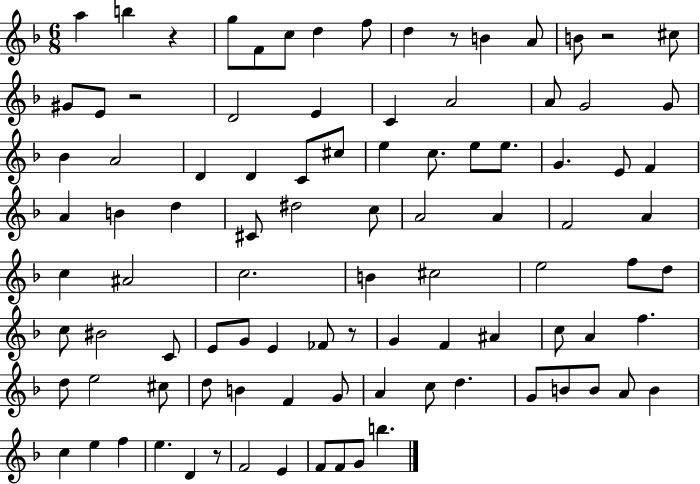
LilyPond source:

{
  \clef treble
  \numericTimeSignature
  \time 6/8
  \key f \major
  a''4 b''4 r4 | g''8 f'8 c''8 d''4 f''8 | d''4 r8 b'4 a'8 | b'8 r2 cis''8 | \break gis'8 e'8 r2 | d'2 e'4 | c'4 a'2 | a'8 g'2 g'8 | \break bes'4 a'2 | d'4 d'4 c'8 cis''8 | e''4 c''8. e''8 e''8. | g'4. e'8 f'4 | \break a'4 b'4 d''4 | cis'8 dis''2 c''8 | a'2 a'4 | f'2 a'4 | \break c''4 ais'2 | c''2. | b'4 cis''2 | e''2 f''8 d''8 | \break c''8 bis'2 c'8 | e'8 g'8 e'4 fes'8 r8 | g'4 f'4 ais'4 | c''8 a'4 f''4. | \break d''8 e''2 cis''8 | d''8 b'4 f'4 g'8 | a'4 c''8 d''4. | g'8 b'8 b'8 a'8 b'4 | \break c''4 e''4 f''4 | e''4. d'4 r8 | f'2 e'4 | f'8 f'8 g'8 b''4. | \break \bar "|."
}